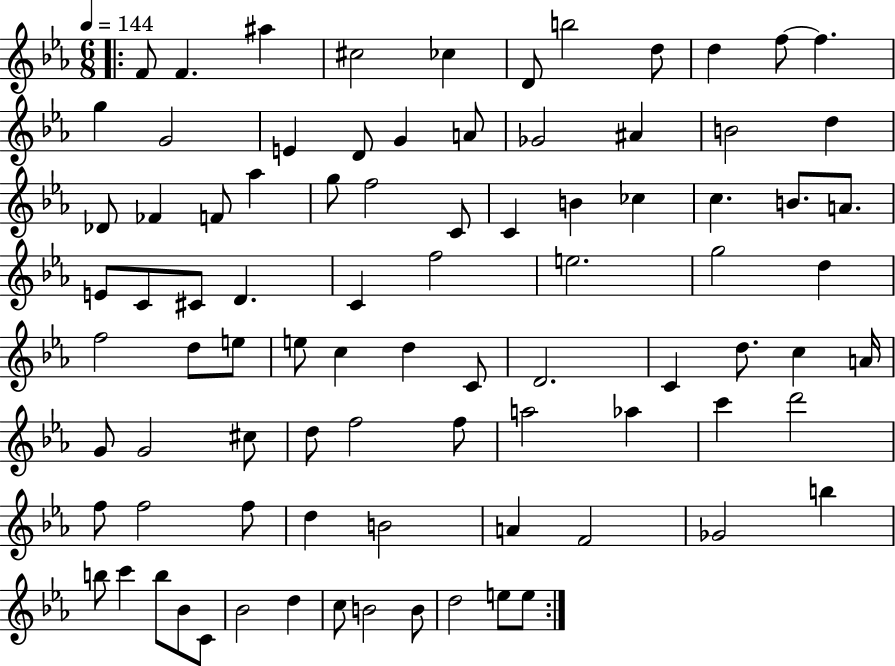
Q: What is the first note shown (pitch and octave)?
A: F4